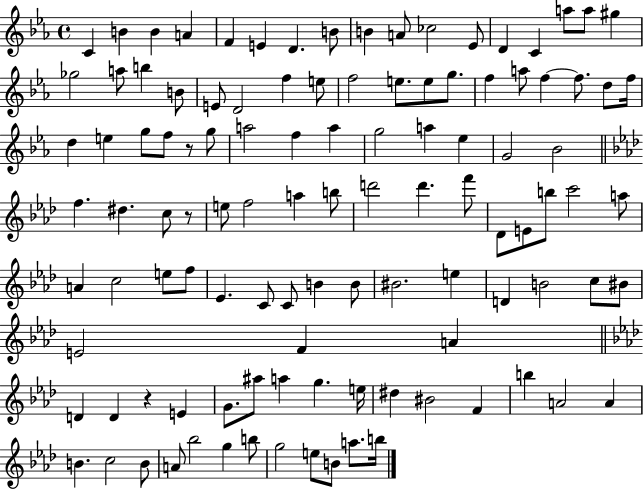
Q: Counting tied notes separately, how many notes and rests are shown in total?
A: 110